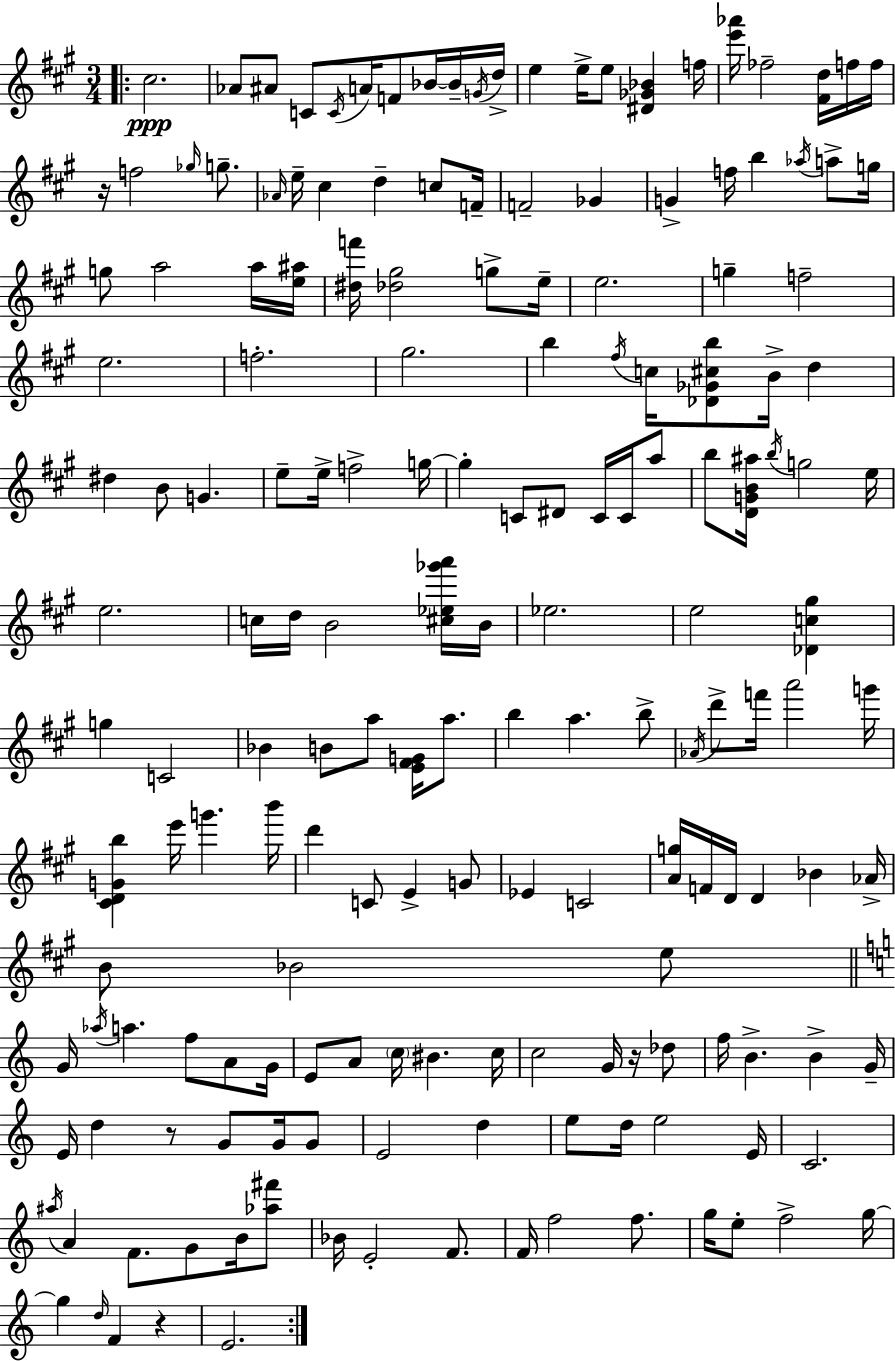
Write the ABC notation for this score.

X:1
T:
M:3/4
L:1/8
K:A
|: !ppp!c6 | _A ^A =C {/=C/2} =A/2 =F _B/2- !tenuto!_B/2 {/=G/2} !accent!d/2 | e2 !accent!e/2 e [^D_G_B]2 =f/2 | [e'_a']/2 !tenuto!_f4 [^Fd]/2 =f/2 =f/2 |
z/2 =f4 {_g/2} !tenuto!=g3/2 | {_A/2} !tenuto!e/2 c2 !tenuto!d2 =c !tenuto!=F/2 | !tenuto!=F4 _G2 | !accent!=G2 =f/2 b2 {/_a/2} !accent!=a =g/2 |
=g a4 a/2 [e^a]/2 | [^d=f']/2 [_dg]4 !accent!=g !tenuto!e/2 | e6 | !tenuto!=g2 !tenuto!=f4 |
e6 | .=f6 | g6 | b2 {/f/2} =c/2 [_D_G^cb] !accent!B/2 =d2 |
^d2 B =G3 | !tenuto!e !accent!e/2 !accent!=f4 =g/2- | .=g2 =C ^D =C/2 =C/2 a | b [D=GB^a]/2 {/b/2} =g4 e/2 |
e6 | =c/2 d/2 B4 [^c_e_g'a']/2 B/2 | _e6 | e4 [_D=cg]2 |
=g2 =C4 | _B2 =B a [EF=G]/2 a3/2 | b2 a3 !accent!b | {/_A/2} !accent!d' =f'/2 =a'4 =g'/2 |
[CD=Gb]2 e'/2 =g'3 b'/2 | d'2 =C !accent!E2 =G | _E2 =C4 | [A=g]/2 =F/2 D/2 D2 _B2 !accent!_A/2 |
B _B4 e ||
K:C
G/2 {/_a/2} =a3 f =A G/2 | E A c/2 ^B3 c/2 | c4 G/2 z/2 _d | f/2 !accent!B3 !accent!B2 !tenuto!G/2 |
E/2 d2 z G G/2 G | E4 d2 | e d/2 e4 E/2 | C6 |
{/^a/2} =A2 F3/2 G B/2 [_a^f'] | _B/2 .E4 F3/2 | F/2 f4 f3/2 | g/2 .e !accent!f4 g/2- |
g2 {d/2} F2 z2 | E6 :|